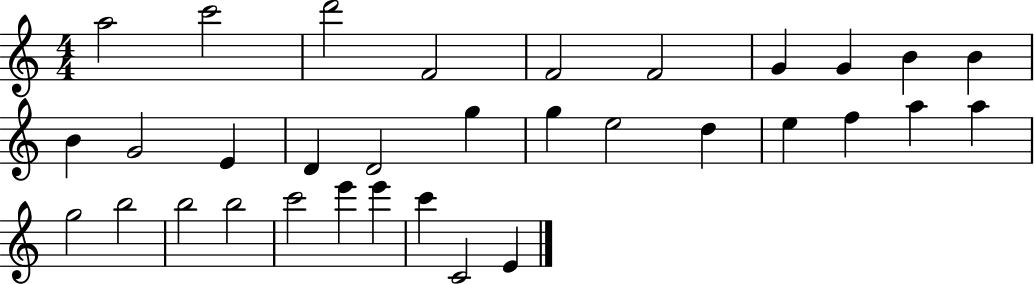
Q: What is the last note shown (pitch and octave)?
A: E4